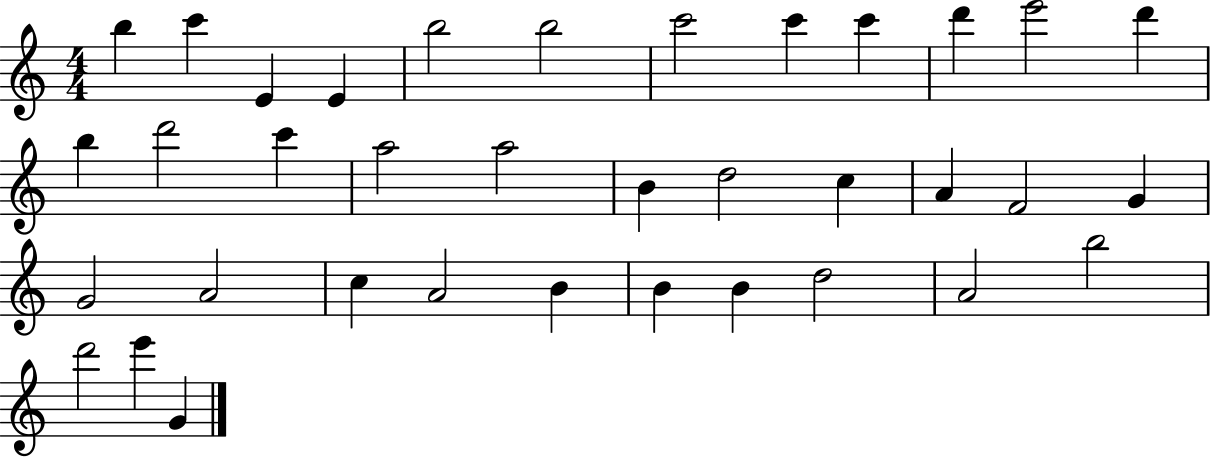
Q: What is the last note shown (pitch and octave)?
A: G4